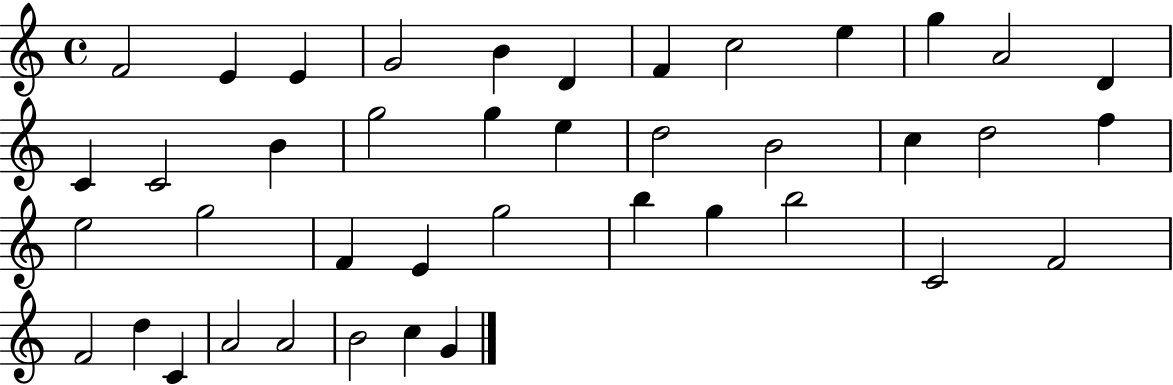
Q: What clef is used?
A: treble